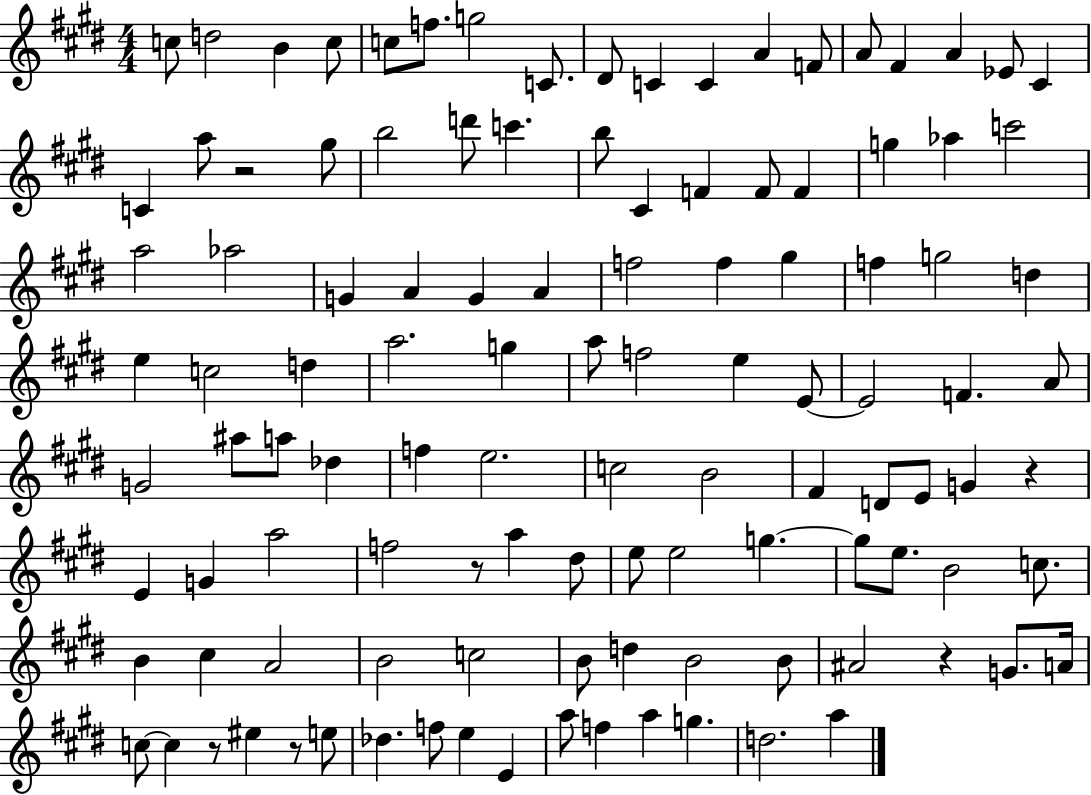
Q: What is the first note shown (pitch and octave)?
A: C5